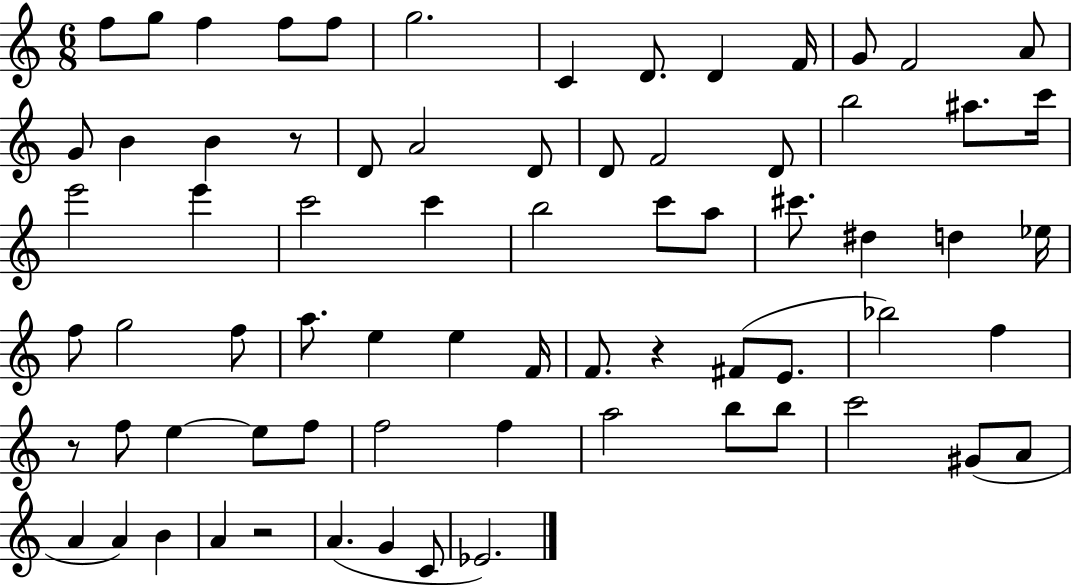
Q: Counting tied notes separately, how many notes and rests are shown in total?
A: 72